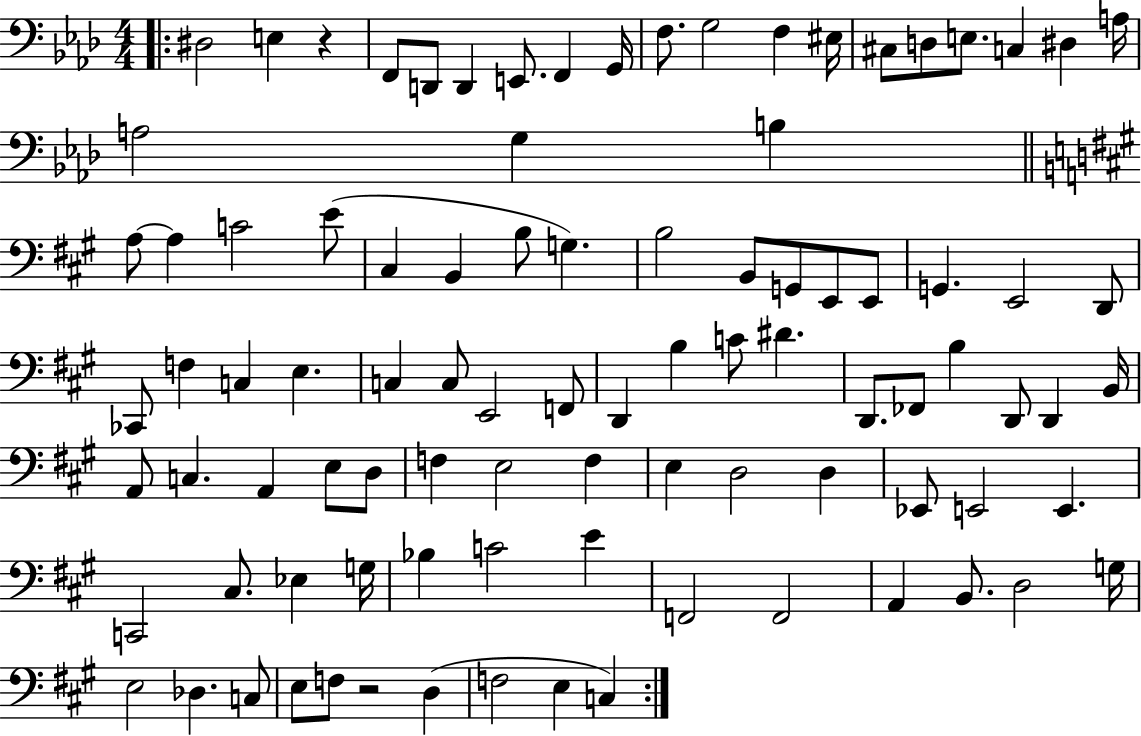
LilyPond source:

{
  \clef bass
  \numericTimeSignature
  \time 4/4
  \key aes \major
  \repeat volta 2 { \bar ".|:" dis2 e4 r4 | f,8 d,8 d,4 e,8. f,4 g,16 | f8. g2 f4 eis16 | cis8 d8 e8. c4 dis4 a16 | \break a2 g4 b4 | \bar "||" \break \key a \major a8~ a4 c'2 e'8( | cis4 b,4 b8 g4.) | b2 b,8 g,8 e,8 e,8 | g,4. e,2 d,8 | \break ces,8 f4 c4 e4. | c4 c8 e,2 f,8 | d,4 b4 c'8 dis'4. | d,8. fes,8 b4 d,8 d,4 b,16 | \break a,8 c4. a,4 e8 d8 | f4 e2 f4 | e4 d2 d4 | ees,8 e,2 e,4. | \break c,2 cis8. ees4 g16 | bes4 c'2 e'4 | f,2 f,2 | a,4 b,8. d2 g16 | \break e2 des4. c8 | e8 f8 r2 d4( | f2 e4 c4) | }
}